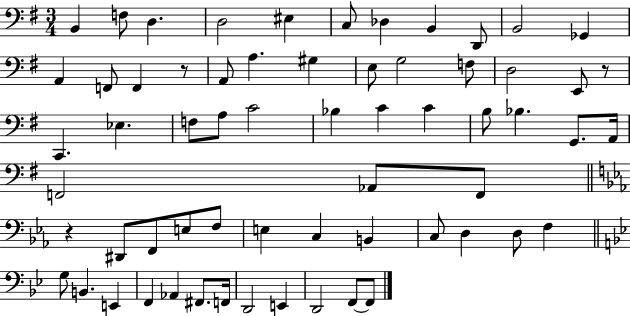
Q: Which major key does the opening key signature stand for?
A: G major